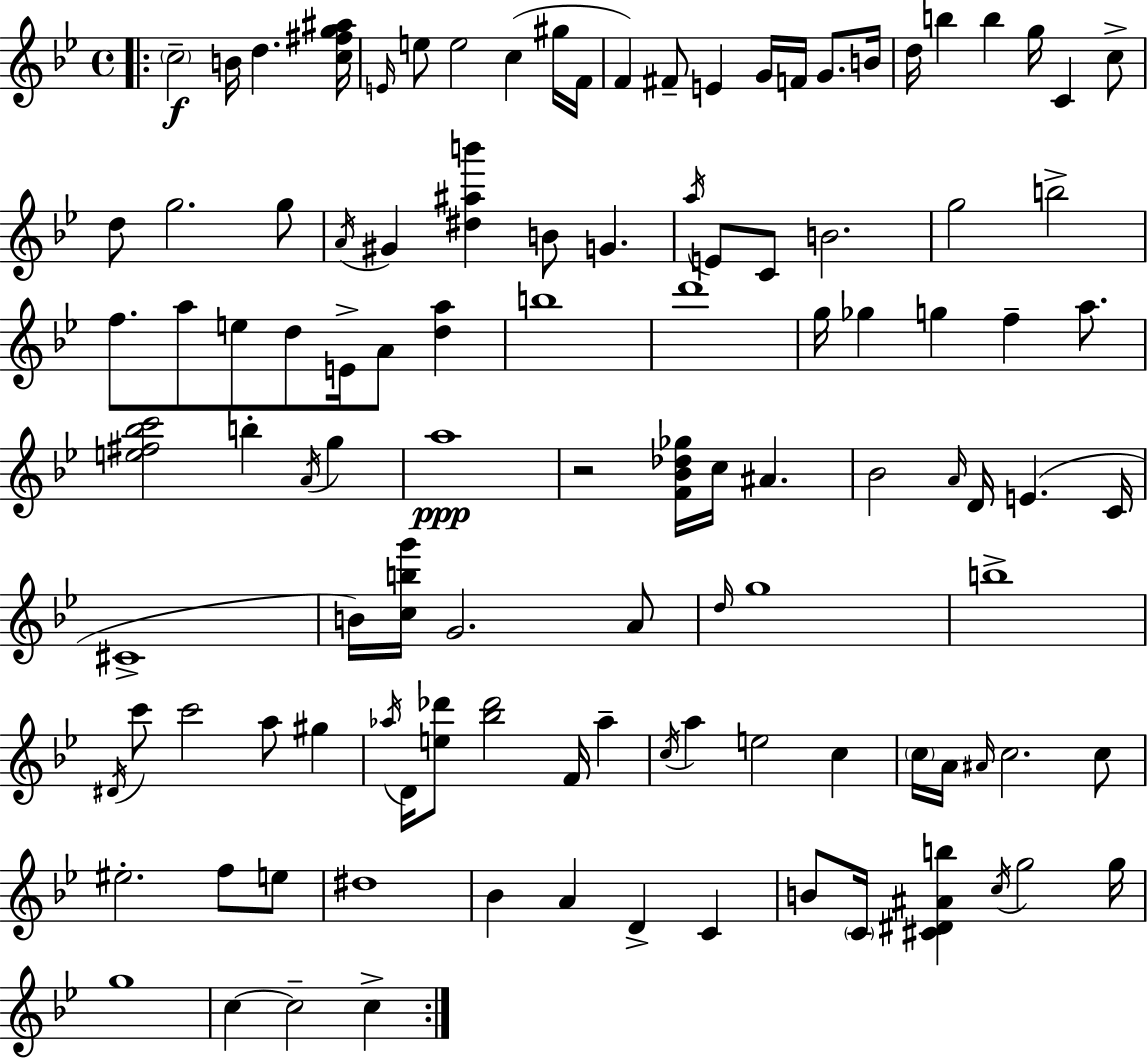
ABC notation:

X:1
T:
M:C
L:1/8
K:Bb
|: !f!!tenuto!c4 =B/2 d3 [c^fg^a]/2 | {=E/2} =e =e4 (c2 ^g/2 F/2 | F2) !tenuto!^F =E2 G/2 =F/2 G3/2 =B/2 | d/2 =b2 =b2 g/2 C2 !accent!c |
d g6 g | {/A/2} ^G2 [^d^a=b']2 =B =G3 | {/a/2} =E C =B6 | g4 !accent!=b4 |
f3/2 a =e d !accent!=E/2 A [da]2 | =b8 | d'8 | g/2 _g2 =g2 !tenuto!f2 a3/2 |
[=e^fbc']4 .=b2 {/A/2} g2 | !ppp!a8 | z4 [FB_d_g]/2 c/2 ^A3 | B4 {A/2} D/2 (=E3 C/2 |
!accent!^C8 | =B/2) [c=bg']/2 G6 A | {d/2} g8 | !accent!=b8 |
{/^D/2} c' c'4 a ^g2 | {/_a/2} D/2 [=e_d'] [b_d']4 F/2 !tenuto!_a2 | {/c/2} a2 =e4 c2 | c/2 A/2 {^A/2} c6 c |
.^e6 f =e | ^d8 | B2 A2 !accent!D2 C2 | =B C/2 [^C^D^A=b]2 {/=c/2} g4 g/2 |
g8 | c2- !tenuto!c4 !accent!c2 :|